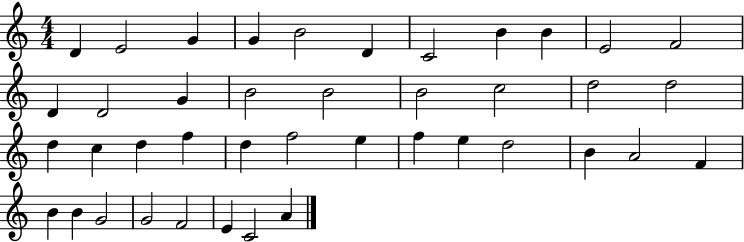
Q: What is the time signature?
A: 4/4